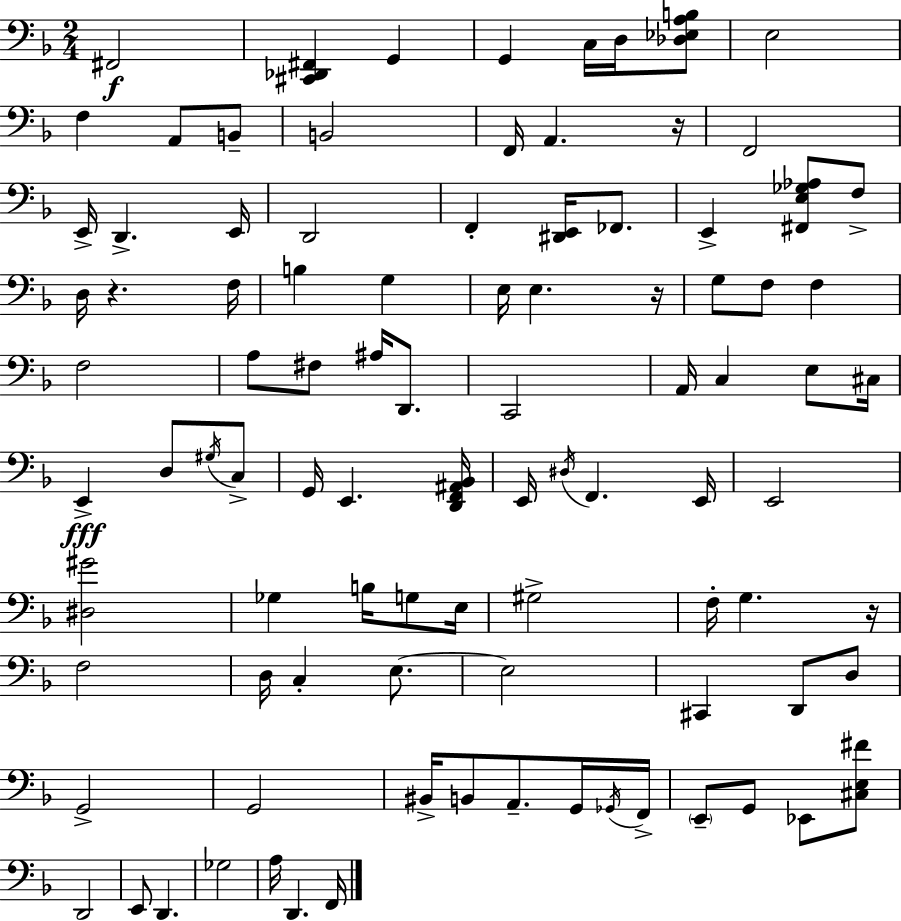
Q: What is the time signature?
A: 2/4